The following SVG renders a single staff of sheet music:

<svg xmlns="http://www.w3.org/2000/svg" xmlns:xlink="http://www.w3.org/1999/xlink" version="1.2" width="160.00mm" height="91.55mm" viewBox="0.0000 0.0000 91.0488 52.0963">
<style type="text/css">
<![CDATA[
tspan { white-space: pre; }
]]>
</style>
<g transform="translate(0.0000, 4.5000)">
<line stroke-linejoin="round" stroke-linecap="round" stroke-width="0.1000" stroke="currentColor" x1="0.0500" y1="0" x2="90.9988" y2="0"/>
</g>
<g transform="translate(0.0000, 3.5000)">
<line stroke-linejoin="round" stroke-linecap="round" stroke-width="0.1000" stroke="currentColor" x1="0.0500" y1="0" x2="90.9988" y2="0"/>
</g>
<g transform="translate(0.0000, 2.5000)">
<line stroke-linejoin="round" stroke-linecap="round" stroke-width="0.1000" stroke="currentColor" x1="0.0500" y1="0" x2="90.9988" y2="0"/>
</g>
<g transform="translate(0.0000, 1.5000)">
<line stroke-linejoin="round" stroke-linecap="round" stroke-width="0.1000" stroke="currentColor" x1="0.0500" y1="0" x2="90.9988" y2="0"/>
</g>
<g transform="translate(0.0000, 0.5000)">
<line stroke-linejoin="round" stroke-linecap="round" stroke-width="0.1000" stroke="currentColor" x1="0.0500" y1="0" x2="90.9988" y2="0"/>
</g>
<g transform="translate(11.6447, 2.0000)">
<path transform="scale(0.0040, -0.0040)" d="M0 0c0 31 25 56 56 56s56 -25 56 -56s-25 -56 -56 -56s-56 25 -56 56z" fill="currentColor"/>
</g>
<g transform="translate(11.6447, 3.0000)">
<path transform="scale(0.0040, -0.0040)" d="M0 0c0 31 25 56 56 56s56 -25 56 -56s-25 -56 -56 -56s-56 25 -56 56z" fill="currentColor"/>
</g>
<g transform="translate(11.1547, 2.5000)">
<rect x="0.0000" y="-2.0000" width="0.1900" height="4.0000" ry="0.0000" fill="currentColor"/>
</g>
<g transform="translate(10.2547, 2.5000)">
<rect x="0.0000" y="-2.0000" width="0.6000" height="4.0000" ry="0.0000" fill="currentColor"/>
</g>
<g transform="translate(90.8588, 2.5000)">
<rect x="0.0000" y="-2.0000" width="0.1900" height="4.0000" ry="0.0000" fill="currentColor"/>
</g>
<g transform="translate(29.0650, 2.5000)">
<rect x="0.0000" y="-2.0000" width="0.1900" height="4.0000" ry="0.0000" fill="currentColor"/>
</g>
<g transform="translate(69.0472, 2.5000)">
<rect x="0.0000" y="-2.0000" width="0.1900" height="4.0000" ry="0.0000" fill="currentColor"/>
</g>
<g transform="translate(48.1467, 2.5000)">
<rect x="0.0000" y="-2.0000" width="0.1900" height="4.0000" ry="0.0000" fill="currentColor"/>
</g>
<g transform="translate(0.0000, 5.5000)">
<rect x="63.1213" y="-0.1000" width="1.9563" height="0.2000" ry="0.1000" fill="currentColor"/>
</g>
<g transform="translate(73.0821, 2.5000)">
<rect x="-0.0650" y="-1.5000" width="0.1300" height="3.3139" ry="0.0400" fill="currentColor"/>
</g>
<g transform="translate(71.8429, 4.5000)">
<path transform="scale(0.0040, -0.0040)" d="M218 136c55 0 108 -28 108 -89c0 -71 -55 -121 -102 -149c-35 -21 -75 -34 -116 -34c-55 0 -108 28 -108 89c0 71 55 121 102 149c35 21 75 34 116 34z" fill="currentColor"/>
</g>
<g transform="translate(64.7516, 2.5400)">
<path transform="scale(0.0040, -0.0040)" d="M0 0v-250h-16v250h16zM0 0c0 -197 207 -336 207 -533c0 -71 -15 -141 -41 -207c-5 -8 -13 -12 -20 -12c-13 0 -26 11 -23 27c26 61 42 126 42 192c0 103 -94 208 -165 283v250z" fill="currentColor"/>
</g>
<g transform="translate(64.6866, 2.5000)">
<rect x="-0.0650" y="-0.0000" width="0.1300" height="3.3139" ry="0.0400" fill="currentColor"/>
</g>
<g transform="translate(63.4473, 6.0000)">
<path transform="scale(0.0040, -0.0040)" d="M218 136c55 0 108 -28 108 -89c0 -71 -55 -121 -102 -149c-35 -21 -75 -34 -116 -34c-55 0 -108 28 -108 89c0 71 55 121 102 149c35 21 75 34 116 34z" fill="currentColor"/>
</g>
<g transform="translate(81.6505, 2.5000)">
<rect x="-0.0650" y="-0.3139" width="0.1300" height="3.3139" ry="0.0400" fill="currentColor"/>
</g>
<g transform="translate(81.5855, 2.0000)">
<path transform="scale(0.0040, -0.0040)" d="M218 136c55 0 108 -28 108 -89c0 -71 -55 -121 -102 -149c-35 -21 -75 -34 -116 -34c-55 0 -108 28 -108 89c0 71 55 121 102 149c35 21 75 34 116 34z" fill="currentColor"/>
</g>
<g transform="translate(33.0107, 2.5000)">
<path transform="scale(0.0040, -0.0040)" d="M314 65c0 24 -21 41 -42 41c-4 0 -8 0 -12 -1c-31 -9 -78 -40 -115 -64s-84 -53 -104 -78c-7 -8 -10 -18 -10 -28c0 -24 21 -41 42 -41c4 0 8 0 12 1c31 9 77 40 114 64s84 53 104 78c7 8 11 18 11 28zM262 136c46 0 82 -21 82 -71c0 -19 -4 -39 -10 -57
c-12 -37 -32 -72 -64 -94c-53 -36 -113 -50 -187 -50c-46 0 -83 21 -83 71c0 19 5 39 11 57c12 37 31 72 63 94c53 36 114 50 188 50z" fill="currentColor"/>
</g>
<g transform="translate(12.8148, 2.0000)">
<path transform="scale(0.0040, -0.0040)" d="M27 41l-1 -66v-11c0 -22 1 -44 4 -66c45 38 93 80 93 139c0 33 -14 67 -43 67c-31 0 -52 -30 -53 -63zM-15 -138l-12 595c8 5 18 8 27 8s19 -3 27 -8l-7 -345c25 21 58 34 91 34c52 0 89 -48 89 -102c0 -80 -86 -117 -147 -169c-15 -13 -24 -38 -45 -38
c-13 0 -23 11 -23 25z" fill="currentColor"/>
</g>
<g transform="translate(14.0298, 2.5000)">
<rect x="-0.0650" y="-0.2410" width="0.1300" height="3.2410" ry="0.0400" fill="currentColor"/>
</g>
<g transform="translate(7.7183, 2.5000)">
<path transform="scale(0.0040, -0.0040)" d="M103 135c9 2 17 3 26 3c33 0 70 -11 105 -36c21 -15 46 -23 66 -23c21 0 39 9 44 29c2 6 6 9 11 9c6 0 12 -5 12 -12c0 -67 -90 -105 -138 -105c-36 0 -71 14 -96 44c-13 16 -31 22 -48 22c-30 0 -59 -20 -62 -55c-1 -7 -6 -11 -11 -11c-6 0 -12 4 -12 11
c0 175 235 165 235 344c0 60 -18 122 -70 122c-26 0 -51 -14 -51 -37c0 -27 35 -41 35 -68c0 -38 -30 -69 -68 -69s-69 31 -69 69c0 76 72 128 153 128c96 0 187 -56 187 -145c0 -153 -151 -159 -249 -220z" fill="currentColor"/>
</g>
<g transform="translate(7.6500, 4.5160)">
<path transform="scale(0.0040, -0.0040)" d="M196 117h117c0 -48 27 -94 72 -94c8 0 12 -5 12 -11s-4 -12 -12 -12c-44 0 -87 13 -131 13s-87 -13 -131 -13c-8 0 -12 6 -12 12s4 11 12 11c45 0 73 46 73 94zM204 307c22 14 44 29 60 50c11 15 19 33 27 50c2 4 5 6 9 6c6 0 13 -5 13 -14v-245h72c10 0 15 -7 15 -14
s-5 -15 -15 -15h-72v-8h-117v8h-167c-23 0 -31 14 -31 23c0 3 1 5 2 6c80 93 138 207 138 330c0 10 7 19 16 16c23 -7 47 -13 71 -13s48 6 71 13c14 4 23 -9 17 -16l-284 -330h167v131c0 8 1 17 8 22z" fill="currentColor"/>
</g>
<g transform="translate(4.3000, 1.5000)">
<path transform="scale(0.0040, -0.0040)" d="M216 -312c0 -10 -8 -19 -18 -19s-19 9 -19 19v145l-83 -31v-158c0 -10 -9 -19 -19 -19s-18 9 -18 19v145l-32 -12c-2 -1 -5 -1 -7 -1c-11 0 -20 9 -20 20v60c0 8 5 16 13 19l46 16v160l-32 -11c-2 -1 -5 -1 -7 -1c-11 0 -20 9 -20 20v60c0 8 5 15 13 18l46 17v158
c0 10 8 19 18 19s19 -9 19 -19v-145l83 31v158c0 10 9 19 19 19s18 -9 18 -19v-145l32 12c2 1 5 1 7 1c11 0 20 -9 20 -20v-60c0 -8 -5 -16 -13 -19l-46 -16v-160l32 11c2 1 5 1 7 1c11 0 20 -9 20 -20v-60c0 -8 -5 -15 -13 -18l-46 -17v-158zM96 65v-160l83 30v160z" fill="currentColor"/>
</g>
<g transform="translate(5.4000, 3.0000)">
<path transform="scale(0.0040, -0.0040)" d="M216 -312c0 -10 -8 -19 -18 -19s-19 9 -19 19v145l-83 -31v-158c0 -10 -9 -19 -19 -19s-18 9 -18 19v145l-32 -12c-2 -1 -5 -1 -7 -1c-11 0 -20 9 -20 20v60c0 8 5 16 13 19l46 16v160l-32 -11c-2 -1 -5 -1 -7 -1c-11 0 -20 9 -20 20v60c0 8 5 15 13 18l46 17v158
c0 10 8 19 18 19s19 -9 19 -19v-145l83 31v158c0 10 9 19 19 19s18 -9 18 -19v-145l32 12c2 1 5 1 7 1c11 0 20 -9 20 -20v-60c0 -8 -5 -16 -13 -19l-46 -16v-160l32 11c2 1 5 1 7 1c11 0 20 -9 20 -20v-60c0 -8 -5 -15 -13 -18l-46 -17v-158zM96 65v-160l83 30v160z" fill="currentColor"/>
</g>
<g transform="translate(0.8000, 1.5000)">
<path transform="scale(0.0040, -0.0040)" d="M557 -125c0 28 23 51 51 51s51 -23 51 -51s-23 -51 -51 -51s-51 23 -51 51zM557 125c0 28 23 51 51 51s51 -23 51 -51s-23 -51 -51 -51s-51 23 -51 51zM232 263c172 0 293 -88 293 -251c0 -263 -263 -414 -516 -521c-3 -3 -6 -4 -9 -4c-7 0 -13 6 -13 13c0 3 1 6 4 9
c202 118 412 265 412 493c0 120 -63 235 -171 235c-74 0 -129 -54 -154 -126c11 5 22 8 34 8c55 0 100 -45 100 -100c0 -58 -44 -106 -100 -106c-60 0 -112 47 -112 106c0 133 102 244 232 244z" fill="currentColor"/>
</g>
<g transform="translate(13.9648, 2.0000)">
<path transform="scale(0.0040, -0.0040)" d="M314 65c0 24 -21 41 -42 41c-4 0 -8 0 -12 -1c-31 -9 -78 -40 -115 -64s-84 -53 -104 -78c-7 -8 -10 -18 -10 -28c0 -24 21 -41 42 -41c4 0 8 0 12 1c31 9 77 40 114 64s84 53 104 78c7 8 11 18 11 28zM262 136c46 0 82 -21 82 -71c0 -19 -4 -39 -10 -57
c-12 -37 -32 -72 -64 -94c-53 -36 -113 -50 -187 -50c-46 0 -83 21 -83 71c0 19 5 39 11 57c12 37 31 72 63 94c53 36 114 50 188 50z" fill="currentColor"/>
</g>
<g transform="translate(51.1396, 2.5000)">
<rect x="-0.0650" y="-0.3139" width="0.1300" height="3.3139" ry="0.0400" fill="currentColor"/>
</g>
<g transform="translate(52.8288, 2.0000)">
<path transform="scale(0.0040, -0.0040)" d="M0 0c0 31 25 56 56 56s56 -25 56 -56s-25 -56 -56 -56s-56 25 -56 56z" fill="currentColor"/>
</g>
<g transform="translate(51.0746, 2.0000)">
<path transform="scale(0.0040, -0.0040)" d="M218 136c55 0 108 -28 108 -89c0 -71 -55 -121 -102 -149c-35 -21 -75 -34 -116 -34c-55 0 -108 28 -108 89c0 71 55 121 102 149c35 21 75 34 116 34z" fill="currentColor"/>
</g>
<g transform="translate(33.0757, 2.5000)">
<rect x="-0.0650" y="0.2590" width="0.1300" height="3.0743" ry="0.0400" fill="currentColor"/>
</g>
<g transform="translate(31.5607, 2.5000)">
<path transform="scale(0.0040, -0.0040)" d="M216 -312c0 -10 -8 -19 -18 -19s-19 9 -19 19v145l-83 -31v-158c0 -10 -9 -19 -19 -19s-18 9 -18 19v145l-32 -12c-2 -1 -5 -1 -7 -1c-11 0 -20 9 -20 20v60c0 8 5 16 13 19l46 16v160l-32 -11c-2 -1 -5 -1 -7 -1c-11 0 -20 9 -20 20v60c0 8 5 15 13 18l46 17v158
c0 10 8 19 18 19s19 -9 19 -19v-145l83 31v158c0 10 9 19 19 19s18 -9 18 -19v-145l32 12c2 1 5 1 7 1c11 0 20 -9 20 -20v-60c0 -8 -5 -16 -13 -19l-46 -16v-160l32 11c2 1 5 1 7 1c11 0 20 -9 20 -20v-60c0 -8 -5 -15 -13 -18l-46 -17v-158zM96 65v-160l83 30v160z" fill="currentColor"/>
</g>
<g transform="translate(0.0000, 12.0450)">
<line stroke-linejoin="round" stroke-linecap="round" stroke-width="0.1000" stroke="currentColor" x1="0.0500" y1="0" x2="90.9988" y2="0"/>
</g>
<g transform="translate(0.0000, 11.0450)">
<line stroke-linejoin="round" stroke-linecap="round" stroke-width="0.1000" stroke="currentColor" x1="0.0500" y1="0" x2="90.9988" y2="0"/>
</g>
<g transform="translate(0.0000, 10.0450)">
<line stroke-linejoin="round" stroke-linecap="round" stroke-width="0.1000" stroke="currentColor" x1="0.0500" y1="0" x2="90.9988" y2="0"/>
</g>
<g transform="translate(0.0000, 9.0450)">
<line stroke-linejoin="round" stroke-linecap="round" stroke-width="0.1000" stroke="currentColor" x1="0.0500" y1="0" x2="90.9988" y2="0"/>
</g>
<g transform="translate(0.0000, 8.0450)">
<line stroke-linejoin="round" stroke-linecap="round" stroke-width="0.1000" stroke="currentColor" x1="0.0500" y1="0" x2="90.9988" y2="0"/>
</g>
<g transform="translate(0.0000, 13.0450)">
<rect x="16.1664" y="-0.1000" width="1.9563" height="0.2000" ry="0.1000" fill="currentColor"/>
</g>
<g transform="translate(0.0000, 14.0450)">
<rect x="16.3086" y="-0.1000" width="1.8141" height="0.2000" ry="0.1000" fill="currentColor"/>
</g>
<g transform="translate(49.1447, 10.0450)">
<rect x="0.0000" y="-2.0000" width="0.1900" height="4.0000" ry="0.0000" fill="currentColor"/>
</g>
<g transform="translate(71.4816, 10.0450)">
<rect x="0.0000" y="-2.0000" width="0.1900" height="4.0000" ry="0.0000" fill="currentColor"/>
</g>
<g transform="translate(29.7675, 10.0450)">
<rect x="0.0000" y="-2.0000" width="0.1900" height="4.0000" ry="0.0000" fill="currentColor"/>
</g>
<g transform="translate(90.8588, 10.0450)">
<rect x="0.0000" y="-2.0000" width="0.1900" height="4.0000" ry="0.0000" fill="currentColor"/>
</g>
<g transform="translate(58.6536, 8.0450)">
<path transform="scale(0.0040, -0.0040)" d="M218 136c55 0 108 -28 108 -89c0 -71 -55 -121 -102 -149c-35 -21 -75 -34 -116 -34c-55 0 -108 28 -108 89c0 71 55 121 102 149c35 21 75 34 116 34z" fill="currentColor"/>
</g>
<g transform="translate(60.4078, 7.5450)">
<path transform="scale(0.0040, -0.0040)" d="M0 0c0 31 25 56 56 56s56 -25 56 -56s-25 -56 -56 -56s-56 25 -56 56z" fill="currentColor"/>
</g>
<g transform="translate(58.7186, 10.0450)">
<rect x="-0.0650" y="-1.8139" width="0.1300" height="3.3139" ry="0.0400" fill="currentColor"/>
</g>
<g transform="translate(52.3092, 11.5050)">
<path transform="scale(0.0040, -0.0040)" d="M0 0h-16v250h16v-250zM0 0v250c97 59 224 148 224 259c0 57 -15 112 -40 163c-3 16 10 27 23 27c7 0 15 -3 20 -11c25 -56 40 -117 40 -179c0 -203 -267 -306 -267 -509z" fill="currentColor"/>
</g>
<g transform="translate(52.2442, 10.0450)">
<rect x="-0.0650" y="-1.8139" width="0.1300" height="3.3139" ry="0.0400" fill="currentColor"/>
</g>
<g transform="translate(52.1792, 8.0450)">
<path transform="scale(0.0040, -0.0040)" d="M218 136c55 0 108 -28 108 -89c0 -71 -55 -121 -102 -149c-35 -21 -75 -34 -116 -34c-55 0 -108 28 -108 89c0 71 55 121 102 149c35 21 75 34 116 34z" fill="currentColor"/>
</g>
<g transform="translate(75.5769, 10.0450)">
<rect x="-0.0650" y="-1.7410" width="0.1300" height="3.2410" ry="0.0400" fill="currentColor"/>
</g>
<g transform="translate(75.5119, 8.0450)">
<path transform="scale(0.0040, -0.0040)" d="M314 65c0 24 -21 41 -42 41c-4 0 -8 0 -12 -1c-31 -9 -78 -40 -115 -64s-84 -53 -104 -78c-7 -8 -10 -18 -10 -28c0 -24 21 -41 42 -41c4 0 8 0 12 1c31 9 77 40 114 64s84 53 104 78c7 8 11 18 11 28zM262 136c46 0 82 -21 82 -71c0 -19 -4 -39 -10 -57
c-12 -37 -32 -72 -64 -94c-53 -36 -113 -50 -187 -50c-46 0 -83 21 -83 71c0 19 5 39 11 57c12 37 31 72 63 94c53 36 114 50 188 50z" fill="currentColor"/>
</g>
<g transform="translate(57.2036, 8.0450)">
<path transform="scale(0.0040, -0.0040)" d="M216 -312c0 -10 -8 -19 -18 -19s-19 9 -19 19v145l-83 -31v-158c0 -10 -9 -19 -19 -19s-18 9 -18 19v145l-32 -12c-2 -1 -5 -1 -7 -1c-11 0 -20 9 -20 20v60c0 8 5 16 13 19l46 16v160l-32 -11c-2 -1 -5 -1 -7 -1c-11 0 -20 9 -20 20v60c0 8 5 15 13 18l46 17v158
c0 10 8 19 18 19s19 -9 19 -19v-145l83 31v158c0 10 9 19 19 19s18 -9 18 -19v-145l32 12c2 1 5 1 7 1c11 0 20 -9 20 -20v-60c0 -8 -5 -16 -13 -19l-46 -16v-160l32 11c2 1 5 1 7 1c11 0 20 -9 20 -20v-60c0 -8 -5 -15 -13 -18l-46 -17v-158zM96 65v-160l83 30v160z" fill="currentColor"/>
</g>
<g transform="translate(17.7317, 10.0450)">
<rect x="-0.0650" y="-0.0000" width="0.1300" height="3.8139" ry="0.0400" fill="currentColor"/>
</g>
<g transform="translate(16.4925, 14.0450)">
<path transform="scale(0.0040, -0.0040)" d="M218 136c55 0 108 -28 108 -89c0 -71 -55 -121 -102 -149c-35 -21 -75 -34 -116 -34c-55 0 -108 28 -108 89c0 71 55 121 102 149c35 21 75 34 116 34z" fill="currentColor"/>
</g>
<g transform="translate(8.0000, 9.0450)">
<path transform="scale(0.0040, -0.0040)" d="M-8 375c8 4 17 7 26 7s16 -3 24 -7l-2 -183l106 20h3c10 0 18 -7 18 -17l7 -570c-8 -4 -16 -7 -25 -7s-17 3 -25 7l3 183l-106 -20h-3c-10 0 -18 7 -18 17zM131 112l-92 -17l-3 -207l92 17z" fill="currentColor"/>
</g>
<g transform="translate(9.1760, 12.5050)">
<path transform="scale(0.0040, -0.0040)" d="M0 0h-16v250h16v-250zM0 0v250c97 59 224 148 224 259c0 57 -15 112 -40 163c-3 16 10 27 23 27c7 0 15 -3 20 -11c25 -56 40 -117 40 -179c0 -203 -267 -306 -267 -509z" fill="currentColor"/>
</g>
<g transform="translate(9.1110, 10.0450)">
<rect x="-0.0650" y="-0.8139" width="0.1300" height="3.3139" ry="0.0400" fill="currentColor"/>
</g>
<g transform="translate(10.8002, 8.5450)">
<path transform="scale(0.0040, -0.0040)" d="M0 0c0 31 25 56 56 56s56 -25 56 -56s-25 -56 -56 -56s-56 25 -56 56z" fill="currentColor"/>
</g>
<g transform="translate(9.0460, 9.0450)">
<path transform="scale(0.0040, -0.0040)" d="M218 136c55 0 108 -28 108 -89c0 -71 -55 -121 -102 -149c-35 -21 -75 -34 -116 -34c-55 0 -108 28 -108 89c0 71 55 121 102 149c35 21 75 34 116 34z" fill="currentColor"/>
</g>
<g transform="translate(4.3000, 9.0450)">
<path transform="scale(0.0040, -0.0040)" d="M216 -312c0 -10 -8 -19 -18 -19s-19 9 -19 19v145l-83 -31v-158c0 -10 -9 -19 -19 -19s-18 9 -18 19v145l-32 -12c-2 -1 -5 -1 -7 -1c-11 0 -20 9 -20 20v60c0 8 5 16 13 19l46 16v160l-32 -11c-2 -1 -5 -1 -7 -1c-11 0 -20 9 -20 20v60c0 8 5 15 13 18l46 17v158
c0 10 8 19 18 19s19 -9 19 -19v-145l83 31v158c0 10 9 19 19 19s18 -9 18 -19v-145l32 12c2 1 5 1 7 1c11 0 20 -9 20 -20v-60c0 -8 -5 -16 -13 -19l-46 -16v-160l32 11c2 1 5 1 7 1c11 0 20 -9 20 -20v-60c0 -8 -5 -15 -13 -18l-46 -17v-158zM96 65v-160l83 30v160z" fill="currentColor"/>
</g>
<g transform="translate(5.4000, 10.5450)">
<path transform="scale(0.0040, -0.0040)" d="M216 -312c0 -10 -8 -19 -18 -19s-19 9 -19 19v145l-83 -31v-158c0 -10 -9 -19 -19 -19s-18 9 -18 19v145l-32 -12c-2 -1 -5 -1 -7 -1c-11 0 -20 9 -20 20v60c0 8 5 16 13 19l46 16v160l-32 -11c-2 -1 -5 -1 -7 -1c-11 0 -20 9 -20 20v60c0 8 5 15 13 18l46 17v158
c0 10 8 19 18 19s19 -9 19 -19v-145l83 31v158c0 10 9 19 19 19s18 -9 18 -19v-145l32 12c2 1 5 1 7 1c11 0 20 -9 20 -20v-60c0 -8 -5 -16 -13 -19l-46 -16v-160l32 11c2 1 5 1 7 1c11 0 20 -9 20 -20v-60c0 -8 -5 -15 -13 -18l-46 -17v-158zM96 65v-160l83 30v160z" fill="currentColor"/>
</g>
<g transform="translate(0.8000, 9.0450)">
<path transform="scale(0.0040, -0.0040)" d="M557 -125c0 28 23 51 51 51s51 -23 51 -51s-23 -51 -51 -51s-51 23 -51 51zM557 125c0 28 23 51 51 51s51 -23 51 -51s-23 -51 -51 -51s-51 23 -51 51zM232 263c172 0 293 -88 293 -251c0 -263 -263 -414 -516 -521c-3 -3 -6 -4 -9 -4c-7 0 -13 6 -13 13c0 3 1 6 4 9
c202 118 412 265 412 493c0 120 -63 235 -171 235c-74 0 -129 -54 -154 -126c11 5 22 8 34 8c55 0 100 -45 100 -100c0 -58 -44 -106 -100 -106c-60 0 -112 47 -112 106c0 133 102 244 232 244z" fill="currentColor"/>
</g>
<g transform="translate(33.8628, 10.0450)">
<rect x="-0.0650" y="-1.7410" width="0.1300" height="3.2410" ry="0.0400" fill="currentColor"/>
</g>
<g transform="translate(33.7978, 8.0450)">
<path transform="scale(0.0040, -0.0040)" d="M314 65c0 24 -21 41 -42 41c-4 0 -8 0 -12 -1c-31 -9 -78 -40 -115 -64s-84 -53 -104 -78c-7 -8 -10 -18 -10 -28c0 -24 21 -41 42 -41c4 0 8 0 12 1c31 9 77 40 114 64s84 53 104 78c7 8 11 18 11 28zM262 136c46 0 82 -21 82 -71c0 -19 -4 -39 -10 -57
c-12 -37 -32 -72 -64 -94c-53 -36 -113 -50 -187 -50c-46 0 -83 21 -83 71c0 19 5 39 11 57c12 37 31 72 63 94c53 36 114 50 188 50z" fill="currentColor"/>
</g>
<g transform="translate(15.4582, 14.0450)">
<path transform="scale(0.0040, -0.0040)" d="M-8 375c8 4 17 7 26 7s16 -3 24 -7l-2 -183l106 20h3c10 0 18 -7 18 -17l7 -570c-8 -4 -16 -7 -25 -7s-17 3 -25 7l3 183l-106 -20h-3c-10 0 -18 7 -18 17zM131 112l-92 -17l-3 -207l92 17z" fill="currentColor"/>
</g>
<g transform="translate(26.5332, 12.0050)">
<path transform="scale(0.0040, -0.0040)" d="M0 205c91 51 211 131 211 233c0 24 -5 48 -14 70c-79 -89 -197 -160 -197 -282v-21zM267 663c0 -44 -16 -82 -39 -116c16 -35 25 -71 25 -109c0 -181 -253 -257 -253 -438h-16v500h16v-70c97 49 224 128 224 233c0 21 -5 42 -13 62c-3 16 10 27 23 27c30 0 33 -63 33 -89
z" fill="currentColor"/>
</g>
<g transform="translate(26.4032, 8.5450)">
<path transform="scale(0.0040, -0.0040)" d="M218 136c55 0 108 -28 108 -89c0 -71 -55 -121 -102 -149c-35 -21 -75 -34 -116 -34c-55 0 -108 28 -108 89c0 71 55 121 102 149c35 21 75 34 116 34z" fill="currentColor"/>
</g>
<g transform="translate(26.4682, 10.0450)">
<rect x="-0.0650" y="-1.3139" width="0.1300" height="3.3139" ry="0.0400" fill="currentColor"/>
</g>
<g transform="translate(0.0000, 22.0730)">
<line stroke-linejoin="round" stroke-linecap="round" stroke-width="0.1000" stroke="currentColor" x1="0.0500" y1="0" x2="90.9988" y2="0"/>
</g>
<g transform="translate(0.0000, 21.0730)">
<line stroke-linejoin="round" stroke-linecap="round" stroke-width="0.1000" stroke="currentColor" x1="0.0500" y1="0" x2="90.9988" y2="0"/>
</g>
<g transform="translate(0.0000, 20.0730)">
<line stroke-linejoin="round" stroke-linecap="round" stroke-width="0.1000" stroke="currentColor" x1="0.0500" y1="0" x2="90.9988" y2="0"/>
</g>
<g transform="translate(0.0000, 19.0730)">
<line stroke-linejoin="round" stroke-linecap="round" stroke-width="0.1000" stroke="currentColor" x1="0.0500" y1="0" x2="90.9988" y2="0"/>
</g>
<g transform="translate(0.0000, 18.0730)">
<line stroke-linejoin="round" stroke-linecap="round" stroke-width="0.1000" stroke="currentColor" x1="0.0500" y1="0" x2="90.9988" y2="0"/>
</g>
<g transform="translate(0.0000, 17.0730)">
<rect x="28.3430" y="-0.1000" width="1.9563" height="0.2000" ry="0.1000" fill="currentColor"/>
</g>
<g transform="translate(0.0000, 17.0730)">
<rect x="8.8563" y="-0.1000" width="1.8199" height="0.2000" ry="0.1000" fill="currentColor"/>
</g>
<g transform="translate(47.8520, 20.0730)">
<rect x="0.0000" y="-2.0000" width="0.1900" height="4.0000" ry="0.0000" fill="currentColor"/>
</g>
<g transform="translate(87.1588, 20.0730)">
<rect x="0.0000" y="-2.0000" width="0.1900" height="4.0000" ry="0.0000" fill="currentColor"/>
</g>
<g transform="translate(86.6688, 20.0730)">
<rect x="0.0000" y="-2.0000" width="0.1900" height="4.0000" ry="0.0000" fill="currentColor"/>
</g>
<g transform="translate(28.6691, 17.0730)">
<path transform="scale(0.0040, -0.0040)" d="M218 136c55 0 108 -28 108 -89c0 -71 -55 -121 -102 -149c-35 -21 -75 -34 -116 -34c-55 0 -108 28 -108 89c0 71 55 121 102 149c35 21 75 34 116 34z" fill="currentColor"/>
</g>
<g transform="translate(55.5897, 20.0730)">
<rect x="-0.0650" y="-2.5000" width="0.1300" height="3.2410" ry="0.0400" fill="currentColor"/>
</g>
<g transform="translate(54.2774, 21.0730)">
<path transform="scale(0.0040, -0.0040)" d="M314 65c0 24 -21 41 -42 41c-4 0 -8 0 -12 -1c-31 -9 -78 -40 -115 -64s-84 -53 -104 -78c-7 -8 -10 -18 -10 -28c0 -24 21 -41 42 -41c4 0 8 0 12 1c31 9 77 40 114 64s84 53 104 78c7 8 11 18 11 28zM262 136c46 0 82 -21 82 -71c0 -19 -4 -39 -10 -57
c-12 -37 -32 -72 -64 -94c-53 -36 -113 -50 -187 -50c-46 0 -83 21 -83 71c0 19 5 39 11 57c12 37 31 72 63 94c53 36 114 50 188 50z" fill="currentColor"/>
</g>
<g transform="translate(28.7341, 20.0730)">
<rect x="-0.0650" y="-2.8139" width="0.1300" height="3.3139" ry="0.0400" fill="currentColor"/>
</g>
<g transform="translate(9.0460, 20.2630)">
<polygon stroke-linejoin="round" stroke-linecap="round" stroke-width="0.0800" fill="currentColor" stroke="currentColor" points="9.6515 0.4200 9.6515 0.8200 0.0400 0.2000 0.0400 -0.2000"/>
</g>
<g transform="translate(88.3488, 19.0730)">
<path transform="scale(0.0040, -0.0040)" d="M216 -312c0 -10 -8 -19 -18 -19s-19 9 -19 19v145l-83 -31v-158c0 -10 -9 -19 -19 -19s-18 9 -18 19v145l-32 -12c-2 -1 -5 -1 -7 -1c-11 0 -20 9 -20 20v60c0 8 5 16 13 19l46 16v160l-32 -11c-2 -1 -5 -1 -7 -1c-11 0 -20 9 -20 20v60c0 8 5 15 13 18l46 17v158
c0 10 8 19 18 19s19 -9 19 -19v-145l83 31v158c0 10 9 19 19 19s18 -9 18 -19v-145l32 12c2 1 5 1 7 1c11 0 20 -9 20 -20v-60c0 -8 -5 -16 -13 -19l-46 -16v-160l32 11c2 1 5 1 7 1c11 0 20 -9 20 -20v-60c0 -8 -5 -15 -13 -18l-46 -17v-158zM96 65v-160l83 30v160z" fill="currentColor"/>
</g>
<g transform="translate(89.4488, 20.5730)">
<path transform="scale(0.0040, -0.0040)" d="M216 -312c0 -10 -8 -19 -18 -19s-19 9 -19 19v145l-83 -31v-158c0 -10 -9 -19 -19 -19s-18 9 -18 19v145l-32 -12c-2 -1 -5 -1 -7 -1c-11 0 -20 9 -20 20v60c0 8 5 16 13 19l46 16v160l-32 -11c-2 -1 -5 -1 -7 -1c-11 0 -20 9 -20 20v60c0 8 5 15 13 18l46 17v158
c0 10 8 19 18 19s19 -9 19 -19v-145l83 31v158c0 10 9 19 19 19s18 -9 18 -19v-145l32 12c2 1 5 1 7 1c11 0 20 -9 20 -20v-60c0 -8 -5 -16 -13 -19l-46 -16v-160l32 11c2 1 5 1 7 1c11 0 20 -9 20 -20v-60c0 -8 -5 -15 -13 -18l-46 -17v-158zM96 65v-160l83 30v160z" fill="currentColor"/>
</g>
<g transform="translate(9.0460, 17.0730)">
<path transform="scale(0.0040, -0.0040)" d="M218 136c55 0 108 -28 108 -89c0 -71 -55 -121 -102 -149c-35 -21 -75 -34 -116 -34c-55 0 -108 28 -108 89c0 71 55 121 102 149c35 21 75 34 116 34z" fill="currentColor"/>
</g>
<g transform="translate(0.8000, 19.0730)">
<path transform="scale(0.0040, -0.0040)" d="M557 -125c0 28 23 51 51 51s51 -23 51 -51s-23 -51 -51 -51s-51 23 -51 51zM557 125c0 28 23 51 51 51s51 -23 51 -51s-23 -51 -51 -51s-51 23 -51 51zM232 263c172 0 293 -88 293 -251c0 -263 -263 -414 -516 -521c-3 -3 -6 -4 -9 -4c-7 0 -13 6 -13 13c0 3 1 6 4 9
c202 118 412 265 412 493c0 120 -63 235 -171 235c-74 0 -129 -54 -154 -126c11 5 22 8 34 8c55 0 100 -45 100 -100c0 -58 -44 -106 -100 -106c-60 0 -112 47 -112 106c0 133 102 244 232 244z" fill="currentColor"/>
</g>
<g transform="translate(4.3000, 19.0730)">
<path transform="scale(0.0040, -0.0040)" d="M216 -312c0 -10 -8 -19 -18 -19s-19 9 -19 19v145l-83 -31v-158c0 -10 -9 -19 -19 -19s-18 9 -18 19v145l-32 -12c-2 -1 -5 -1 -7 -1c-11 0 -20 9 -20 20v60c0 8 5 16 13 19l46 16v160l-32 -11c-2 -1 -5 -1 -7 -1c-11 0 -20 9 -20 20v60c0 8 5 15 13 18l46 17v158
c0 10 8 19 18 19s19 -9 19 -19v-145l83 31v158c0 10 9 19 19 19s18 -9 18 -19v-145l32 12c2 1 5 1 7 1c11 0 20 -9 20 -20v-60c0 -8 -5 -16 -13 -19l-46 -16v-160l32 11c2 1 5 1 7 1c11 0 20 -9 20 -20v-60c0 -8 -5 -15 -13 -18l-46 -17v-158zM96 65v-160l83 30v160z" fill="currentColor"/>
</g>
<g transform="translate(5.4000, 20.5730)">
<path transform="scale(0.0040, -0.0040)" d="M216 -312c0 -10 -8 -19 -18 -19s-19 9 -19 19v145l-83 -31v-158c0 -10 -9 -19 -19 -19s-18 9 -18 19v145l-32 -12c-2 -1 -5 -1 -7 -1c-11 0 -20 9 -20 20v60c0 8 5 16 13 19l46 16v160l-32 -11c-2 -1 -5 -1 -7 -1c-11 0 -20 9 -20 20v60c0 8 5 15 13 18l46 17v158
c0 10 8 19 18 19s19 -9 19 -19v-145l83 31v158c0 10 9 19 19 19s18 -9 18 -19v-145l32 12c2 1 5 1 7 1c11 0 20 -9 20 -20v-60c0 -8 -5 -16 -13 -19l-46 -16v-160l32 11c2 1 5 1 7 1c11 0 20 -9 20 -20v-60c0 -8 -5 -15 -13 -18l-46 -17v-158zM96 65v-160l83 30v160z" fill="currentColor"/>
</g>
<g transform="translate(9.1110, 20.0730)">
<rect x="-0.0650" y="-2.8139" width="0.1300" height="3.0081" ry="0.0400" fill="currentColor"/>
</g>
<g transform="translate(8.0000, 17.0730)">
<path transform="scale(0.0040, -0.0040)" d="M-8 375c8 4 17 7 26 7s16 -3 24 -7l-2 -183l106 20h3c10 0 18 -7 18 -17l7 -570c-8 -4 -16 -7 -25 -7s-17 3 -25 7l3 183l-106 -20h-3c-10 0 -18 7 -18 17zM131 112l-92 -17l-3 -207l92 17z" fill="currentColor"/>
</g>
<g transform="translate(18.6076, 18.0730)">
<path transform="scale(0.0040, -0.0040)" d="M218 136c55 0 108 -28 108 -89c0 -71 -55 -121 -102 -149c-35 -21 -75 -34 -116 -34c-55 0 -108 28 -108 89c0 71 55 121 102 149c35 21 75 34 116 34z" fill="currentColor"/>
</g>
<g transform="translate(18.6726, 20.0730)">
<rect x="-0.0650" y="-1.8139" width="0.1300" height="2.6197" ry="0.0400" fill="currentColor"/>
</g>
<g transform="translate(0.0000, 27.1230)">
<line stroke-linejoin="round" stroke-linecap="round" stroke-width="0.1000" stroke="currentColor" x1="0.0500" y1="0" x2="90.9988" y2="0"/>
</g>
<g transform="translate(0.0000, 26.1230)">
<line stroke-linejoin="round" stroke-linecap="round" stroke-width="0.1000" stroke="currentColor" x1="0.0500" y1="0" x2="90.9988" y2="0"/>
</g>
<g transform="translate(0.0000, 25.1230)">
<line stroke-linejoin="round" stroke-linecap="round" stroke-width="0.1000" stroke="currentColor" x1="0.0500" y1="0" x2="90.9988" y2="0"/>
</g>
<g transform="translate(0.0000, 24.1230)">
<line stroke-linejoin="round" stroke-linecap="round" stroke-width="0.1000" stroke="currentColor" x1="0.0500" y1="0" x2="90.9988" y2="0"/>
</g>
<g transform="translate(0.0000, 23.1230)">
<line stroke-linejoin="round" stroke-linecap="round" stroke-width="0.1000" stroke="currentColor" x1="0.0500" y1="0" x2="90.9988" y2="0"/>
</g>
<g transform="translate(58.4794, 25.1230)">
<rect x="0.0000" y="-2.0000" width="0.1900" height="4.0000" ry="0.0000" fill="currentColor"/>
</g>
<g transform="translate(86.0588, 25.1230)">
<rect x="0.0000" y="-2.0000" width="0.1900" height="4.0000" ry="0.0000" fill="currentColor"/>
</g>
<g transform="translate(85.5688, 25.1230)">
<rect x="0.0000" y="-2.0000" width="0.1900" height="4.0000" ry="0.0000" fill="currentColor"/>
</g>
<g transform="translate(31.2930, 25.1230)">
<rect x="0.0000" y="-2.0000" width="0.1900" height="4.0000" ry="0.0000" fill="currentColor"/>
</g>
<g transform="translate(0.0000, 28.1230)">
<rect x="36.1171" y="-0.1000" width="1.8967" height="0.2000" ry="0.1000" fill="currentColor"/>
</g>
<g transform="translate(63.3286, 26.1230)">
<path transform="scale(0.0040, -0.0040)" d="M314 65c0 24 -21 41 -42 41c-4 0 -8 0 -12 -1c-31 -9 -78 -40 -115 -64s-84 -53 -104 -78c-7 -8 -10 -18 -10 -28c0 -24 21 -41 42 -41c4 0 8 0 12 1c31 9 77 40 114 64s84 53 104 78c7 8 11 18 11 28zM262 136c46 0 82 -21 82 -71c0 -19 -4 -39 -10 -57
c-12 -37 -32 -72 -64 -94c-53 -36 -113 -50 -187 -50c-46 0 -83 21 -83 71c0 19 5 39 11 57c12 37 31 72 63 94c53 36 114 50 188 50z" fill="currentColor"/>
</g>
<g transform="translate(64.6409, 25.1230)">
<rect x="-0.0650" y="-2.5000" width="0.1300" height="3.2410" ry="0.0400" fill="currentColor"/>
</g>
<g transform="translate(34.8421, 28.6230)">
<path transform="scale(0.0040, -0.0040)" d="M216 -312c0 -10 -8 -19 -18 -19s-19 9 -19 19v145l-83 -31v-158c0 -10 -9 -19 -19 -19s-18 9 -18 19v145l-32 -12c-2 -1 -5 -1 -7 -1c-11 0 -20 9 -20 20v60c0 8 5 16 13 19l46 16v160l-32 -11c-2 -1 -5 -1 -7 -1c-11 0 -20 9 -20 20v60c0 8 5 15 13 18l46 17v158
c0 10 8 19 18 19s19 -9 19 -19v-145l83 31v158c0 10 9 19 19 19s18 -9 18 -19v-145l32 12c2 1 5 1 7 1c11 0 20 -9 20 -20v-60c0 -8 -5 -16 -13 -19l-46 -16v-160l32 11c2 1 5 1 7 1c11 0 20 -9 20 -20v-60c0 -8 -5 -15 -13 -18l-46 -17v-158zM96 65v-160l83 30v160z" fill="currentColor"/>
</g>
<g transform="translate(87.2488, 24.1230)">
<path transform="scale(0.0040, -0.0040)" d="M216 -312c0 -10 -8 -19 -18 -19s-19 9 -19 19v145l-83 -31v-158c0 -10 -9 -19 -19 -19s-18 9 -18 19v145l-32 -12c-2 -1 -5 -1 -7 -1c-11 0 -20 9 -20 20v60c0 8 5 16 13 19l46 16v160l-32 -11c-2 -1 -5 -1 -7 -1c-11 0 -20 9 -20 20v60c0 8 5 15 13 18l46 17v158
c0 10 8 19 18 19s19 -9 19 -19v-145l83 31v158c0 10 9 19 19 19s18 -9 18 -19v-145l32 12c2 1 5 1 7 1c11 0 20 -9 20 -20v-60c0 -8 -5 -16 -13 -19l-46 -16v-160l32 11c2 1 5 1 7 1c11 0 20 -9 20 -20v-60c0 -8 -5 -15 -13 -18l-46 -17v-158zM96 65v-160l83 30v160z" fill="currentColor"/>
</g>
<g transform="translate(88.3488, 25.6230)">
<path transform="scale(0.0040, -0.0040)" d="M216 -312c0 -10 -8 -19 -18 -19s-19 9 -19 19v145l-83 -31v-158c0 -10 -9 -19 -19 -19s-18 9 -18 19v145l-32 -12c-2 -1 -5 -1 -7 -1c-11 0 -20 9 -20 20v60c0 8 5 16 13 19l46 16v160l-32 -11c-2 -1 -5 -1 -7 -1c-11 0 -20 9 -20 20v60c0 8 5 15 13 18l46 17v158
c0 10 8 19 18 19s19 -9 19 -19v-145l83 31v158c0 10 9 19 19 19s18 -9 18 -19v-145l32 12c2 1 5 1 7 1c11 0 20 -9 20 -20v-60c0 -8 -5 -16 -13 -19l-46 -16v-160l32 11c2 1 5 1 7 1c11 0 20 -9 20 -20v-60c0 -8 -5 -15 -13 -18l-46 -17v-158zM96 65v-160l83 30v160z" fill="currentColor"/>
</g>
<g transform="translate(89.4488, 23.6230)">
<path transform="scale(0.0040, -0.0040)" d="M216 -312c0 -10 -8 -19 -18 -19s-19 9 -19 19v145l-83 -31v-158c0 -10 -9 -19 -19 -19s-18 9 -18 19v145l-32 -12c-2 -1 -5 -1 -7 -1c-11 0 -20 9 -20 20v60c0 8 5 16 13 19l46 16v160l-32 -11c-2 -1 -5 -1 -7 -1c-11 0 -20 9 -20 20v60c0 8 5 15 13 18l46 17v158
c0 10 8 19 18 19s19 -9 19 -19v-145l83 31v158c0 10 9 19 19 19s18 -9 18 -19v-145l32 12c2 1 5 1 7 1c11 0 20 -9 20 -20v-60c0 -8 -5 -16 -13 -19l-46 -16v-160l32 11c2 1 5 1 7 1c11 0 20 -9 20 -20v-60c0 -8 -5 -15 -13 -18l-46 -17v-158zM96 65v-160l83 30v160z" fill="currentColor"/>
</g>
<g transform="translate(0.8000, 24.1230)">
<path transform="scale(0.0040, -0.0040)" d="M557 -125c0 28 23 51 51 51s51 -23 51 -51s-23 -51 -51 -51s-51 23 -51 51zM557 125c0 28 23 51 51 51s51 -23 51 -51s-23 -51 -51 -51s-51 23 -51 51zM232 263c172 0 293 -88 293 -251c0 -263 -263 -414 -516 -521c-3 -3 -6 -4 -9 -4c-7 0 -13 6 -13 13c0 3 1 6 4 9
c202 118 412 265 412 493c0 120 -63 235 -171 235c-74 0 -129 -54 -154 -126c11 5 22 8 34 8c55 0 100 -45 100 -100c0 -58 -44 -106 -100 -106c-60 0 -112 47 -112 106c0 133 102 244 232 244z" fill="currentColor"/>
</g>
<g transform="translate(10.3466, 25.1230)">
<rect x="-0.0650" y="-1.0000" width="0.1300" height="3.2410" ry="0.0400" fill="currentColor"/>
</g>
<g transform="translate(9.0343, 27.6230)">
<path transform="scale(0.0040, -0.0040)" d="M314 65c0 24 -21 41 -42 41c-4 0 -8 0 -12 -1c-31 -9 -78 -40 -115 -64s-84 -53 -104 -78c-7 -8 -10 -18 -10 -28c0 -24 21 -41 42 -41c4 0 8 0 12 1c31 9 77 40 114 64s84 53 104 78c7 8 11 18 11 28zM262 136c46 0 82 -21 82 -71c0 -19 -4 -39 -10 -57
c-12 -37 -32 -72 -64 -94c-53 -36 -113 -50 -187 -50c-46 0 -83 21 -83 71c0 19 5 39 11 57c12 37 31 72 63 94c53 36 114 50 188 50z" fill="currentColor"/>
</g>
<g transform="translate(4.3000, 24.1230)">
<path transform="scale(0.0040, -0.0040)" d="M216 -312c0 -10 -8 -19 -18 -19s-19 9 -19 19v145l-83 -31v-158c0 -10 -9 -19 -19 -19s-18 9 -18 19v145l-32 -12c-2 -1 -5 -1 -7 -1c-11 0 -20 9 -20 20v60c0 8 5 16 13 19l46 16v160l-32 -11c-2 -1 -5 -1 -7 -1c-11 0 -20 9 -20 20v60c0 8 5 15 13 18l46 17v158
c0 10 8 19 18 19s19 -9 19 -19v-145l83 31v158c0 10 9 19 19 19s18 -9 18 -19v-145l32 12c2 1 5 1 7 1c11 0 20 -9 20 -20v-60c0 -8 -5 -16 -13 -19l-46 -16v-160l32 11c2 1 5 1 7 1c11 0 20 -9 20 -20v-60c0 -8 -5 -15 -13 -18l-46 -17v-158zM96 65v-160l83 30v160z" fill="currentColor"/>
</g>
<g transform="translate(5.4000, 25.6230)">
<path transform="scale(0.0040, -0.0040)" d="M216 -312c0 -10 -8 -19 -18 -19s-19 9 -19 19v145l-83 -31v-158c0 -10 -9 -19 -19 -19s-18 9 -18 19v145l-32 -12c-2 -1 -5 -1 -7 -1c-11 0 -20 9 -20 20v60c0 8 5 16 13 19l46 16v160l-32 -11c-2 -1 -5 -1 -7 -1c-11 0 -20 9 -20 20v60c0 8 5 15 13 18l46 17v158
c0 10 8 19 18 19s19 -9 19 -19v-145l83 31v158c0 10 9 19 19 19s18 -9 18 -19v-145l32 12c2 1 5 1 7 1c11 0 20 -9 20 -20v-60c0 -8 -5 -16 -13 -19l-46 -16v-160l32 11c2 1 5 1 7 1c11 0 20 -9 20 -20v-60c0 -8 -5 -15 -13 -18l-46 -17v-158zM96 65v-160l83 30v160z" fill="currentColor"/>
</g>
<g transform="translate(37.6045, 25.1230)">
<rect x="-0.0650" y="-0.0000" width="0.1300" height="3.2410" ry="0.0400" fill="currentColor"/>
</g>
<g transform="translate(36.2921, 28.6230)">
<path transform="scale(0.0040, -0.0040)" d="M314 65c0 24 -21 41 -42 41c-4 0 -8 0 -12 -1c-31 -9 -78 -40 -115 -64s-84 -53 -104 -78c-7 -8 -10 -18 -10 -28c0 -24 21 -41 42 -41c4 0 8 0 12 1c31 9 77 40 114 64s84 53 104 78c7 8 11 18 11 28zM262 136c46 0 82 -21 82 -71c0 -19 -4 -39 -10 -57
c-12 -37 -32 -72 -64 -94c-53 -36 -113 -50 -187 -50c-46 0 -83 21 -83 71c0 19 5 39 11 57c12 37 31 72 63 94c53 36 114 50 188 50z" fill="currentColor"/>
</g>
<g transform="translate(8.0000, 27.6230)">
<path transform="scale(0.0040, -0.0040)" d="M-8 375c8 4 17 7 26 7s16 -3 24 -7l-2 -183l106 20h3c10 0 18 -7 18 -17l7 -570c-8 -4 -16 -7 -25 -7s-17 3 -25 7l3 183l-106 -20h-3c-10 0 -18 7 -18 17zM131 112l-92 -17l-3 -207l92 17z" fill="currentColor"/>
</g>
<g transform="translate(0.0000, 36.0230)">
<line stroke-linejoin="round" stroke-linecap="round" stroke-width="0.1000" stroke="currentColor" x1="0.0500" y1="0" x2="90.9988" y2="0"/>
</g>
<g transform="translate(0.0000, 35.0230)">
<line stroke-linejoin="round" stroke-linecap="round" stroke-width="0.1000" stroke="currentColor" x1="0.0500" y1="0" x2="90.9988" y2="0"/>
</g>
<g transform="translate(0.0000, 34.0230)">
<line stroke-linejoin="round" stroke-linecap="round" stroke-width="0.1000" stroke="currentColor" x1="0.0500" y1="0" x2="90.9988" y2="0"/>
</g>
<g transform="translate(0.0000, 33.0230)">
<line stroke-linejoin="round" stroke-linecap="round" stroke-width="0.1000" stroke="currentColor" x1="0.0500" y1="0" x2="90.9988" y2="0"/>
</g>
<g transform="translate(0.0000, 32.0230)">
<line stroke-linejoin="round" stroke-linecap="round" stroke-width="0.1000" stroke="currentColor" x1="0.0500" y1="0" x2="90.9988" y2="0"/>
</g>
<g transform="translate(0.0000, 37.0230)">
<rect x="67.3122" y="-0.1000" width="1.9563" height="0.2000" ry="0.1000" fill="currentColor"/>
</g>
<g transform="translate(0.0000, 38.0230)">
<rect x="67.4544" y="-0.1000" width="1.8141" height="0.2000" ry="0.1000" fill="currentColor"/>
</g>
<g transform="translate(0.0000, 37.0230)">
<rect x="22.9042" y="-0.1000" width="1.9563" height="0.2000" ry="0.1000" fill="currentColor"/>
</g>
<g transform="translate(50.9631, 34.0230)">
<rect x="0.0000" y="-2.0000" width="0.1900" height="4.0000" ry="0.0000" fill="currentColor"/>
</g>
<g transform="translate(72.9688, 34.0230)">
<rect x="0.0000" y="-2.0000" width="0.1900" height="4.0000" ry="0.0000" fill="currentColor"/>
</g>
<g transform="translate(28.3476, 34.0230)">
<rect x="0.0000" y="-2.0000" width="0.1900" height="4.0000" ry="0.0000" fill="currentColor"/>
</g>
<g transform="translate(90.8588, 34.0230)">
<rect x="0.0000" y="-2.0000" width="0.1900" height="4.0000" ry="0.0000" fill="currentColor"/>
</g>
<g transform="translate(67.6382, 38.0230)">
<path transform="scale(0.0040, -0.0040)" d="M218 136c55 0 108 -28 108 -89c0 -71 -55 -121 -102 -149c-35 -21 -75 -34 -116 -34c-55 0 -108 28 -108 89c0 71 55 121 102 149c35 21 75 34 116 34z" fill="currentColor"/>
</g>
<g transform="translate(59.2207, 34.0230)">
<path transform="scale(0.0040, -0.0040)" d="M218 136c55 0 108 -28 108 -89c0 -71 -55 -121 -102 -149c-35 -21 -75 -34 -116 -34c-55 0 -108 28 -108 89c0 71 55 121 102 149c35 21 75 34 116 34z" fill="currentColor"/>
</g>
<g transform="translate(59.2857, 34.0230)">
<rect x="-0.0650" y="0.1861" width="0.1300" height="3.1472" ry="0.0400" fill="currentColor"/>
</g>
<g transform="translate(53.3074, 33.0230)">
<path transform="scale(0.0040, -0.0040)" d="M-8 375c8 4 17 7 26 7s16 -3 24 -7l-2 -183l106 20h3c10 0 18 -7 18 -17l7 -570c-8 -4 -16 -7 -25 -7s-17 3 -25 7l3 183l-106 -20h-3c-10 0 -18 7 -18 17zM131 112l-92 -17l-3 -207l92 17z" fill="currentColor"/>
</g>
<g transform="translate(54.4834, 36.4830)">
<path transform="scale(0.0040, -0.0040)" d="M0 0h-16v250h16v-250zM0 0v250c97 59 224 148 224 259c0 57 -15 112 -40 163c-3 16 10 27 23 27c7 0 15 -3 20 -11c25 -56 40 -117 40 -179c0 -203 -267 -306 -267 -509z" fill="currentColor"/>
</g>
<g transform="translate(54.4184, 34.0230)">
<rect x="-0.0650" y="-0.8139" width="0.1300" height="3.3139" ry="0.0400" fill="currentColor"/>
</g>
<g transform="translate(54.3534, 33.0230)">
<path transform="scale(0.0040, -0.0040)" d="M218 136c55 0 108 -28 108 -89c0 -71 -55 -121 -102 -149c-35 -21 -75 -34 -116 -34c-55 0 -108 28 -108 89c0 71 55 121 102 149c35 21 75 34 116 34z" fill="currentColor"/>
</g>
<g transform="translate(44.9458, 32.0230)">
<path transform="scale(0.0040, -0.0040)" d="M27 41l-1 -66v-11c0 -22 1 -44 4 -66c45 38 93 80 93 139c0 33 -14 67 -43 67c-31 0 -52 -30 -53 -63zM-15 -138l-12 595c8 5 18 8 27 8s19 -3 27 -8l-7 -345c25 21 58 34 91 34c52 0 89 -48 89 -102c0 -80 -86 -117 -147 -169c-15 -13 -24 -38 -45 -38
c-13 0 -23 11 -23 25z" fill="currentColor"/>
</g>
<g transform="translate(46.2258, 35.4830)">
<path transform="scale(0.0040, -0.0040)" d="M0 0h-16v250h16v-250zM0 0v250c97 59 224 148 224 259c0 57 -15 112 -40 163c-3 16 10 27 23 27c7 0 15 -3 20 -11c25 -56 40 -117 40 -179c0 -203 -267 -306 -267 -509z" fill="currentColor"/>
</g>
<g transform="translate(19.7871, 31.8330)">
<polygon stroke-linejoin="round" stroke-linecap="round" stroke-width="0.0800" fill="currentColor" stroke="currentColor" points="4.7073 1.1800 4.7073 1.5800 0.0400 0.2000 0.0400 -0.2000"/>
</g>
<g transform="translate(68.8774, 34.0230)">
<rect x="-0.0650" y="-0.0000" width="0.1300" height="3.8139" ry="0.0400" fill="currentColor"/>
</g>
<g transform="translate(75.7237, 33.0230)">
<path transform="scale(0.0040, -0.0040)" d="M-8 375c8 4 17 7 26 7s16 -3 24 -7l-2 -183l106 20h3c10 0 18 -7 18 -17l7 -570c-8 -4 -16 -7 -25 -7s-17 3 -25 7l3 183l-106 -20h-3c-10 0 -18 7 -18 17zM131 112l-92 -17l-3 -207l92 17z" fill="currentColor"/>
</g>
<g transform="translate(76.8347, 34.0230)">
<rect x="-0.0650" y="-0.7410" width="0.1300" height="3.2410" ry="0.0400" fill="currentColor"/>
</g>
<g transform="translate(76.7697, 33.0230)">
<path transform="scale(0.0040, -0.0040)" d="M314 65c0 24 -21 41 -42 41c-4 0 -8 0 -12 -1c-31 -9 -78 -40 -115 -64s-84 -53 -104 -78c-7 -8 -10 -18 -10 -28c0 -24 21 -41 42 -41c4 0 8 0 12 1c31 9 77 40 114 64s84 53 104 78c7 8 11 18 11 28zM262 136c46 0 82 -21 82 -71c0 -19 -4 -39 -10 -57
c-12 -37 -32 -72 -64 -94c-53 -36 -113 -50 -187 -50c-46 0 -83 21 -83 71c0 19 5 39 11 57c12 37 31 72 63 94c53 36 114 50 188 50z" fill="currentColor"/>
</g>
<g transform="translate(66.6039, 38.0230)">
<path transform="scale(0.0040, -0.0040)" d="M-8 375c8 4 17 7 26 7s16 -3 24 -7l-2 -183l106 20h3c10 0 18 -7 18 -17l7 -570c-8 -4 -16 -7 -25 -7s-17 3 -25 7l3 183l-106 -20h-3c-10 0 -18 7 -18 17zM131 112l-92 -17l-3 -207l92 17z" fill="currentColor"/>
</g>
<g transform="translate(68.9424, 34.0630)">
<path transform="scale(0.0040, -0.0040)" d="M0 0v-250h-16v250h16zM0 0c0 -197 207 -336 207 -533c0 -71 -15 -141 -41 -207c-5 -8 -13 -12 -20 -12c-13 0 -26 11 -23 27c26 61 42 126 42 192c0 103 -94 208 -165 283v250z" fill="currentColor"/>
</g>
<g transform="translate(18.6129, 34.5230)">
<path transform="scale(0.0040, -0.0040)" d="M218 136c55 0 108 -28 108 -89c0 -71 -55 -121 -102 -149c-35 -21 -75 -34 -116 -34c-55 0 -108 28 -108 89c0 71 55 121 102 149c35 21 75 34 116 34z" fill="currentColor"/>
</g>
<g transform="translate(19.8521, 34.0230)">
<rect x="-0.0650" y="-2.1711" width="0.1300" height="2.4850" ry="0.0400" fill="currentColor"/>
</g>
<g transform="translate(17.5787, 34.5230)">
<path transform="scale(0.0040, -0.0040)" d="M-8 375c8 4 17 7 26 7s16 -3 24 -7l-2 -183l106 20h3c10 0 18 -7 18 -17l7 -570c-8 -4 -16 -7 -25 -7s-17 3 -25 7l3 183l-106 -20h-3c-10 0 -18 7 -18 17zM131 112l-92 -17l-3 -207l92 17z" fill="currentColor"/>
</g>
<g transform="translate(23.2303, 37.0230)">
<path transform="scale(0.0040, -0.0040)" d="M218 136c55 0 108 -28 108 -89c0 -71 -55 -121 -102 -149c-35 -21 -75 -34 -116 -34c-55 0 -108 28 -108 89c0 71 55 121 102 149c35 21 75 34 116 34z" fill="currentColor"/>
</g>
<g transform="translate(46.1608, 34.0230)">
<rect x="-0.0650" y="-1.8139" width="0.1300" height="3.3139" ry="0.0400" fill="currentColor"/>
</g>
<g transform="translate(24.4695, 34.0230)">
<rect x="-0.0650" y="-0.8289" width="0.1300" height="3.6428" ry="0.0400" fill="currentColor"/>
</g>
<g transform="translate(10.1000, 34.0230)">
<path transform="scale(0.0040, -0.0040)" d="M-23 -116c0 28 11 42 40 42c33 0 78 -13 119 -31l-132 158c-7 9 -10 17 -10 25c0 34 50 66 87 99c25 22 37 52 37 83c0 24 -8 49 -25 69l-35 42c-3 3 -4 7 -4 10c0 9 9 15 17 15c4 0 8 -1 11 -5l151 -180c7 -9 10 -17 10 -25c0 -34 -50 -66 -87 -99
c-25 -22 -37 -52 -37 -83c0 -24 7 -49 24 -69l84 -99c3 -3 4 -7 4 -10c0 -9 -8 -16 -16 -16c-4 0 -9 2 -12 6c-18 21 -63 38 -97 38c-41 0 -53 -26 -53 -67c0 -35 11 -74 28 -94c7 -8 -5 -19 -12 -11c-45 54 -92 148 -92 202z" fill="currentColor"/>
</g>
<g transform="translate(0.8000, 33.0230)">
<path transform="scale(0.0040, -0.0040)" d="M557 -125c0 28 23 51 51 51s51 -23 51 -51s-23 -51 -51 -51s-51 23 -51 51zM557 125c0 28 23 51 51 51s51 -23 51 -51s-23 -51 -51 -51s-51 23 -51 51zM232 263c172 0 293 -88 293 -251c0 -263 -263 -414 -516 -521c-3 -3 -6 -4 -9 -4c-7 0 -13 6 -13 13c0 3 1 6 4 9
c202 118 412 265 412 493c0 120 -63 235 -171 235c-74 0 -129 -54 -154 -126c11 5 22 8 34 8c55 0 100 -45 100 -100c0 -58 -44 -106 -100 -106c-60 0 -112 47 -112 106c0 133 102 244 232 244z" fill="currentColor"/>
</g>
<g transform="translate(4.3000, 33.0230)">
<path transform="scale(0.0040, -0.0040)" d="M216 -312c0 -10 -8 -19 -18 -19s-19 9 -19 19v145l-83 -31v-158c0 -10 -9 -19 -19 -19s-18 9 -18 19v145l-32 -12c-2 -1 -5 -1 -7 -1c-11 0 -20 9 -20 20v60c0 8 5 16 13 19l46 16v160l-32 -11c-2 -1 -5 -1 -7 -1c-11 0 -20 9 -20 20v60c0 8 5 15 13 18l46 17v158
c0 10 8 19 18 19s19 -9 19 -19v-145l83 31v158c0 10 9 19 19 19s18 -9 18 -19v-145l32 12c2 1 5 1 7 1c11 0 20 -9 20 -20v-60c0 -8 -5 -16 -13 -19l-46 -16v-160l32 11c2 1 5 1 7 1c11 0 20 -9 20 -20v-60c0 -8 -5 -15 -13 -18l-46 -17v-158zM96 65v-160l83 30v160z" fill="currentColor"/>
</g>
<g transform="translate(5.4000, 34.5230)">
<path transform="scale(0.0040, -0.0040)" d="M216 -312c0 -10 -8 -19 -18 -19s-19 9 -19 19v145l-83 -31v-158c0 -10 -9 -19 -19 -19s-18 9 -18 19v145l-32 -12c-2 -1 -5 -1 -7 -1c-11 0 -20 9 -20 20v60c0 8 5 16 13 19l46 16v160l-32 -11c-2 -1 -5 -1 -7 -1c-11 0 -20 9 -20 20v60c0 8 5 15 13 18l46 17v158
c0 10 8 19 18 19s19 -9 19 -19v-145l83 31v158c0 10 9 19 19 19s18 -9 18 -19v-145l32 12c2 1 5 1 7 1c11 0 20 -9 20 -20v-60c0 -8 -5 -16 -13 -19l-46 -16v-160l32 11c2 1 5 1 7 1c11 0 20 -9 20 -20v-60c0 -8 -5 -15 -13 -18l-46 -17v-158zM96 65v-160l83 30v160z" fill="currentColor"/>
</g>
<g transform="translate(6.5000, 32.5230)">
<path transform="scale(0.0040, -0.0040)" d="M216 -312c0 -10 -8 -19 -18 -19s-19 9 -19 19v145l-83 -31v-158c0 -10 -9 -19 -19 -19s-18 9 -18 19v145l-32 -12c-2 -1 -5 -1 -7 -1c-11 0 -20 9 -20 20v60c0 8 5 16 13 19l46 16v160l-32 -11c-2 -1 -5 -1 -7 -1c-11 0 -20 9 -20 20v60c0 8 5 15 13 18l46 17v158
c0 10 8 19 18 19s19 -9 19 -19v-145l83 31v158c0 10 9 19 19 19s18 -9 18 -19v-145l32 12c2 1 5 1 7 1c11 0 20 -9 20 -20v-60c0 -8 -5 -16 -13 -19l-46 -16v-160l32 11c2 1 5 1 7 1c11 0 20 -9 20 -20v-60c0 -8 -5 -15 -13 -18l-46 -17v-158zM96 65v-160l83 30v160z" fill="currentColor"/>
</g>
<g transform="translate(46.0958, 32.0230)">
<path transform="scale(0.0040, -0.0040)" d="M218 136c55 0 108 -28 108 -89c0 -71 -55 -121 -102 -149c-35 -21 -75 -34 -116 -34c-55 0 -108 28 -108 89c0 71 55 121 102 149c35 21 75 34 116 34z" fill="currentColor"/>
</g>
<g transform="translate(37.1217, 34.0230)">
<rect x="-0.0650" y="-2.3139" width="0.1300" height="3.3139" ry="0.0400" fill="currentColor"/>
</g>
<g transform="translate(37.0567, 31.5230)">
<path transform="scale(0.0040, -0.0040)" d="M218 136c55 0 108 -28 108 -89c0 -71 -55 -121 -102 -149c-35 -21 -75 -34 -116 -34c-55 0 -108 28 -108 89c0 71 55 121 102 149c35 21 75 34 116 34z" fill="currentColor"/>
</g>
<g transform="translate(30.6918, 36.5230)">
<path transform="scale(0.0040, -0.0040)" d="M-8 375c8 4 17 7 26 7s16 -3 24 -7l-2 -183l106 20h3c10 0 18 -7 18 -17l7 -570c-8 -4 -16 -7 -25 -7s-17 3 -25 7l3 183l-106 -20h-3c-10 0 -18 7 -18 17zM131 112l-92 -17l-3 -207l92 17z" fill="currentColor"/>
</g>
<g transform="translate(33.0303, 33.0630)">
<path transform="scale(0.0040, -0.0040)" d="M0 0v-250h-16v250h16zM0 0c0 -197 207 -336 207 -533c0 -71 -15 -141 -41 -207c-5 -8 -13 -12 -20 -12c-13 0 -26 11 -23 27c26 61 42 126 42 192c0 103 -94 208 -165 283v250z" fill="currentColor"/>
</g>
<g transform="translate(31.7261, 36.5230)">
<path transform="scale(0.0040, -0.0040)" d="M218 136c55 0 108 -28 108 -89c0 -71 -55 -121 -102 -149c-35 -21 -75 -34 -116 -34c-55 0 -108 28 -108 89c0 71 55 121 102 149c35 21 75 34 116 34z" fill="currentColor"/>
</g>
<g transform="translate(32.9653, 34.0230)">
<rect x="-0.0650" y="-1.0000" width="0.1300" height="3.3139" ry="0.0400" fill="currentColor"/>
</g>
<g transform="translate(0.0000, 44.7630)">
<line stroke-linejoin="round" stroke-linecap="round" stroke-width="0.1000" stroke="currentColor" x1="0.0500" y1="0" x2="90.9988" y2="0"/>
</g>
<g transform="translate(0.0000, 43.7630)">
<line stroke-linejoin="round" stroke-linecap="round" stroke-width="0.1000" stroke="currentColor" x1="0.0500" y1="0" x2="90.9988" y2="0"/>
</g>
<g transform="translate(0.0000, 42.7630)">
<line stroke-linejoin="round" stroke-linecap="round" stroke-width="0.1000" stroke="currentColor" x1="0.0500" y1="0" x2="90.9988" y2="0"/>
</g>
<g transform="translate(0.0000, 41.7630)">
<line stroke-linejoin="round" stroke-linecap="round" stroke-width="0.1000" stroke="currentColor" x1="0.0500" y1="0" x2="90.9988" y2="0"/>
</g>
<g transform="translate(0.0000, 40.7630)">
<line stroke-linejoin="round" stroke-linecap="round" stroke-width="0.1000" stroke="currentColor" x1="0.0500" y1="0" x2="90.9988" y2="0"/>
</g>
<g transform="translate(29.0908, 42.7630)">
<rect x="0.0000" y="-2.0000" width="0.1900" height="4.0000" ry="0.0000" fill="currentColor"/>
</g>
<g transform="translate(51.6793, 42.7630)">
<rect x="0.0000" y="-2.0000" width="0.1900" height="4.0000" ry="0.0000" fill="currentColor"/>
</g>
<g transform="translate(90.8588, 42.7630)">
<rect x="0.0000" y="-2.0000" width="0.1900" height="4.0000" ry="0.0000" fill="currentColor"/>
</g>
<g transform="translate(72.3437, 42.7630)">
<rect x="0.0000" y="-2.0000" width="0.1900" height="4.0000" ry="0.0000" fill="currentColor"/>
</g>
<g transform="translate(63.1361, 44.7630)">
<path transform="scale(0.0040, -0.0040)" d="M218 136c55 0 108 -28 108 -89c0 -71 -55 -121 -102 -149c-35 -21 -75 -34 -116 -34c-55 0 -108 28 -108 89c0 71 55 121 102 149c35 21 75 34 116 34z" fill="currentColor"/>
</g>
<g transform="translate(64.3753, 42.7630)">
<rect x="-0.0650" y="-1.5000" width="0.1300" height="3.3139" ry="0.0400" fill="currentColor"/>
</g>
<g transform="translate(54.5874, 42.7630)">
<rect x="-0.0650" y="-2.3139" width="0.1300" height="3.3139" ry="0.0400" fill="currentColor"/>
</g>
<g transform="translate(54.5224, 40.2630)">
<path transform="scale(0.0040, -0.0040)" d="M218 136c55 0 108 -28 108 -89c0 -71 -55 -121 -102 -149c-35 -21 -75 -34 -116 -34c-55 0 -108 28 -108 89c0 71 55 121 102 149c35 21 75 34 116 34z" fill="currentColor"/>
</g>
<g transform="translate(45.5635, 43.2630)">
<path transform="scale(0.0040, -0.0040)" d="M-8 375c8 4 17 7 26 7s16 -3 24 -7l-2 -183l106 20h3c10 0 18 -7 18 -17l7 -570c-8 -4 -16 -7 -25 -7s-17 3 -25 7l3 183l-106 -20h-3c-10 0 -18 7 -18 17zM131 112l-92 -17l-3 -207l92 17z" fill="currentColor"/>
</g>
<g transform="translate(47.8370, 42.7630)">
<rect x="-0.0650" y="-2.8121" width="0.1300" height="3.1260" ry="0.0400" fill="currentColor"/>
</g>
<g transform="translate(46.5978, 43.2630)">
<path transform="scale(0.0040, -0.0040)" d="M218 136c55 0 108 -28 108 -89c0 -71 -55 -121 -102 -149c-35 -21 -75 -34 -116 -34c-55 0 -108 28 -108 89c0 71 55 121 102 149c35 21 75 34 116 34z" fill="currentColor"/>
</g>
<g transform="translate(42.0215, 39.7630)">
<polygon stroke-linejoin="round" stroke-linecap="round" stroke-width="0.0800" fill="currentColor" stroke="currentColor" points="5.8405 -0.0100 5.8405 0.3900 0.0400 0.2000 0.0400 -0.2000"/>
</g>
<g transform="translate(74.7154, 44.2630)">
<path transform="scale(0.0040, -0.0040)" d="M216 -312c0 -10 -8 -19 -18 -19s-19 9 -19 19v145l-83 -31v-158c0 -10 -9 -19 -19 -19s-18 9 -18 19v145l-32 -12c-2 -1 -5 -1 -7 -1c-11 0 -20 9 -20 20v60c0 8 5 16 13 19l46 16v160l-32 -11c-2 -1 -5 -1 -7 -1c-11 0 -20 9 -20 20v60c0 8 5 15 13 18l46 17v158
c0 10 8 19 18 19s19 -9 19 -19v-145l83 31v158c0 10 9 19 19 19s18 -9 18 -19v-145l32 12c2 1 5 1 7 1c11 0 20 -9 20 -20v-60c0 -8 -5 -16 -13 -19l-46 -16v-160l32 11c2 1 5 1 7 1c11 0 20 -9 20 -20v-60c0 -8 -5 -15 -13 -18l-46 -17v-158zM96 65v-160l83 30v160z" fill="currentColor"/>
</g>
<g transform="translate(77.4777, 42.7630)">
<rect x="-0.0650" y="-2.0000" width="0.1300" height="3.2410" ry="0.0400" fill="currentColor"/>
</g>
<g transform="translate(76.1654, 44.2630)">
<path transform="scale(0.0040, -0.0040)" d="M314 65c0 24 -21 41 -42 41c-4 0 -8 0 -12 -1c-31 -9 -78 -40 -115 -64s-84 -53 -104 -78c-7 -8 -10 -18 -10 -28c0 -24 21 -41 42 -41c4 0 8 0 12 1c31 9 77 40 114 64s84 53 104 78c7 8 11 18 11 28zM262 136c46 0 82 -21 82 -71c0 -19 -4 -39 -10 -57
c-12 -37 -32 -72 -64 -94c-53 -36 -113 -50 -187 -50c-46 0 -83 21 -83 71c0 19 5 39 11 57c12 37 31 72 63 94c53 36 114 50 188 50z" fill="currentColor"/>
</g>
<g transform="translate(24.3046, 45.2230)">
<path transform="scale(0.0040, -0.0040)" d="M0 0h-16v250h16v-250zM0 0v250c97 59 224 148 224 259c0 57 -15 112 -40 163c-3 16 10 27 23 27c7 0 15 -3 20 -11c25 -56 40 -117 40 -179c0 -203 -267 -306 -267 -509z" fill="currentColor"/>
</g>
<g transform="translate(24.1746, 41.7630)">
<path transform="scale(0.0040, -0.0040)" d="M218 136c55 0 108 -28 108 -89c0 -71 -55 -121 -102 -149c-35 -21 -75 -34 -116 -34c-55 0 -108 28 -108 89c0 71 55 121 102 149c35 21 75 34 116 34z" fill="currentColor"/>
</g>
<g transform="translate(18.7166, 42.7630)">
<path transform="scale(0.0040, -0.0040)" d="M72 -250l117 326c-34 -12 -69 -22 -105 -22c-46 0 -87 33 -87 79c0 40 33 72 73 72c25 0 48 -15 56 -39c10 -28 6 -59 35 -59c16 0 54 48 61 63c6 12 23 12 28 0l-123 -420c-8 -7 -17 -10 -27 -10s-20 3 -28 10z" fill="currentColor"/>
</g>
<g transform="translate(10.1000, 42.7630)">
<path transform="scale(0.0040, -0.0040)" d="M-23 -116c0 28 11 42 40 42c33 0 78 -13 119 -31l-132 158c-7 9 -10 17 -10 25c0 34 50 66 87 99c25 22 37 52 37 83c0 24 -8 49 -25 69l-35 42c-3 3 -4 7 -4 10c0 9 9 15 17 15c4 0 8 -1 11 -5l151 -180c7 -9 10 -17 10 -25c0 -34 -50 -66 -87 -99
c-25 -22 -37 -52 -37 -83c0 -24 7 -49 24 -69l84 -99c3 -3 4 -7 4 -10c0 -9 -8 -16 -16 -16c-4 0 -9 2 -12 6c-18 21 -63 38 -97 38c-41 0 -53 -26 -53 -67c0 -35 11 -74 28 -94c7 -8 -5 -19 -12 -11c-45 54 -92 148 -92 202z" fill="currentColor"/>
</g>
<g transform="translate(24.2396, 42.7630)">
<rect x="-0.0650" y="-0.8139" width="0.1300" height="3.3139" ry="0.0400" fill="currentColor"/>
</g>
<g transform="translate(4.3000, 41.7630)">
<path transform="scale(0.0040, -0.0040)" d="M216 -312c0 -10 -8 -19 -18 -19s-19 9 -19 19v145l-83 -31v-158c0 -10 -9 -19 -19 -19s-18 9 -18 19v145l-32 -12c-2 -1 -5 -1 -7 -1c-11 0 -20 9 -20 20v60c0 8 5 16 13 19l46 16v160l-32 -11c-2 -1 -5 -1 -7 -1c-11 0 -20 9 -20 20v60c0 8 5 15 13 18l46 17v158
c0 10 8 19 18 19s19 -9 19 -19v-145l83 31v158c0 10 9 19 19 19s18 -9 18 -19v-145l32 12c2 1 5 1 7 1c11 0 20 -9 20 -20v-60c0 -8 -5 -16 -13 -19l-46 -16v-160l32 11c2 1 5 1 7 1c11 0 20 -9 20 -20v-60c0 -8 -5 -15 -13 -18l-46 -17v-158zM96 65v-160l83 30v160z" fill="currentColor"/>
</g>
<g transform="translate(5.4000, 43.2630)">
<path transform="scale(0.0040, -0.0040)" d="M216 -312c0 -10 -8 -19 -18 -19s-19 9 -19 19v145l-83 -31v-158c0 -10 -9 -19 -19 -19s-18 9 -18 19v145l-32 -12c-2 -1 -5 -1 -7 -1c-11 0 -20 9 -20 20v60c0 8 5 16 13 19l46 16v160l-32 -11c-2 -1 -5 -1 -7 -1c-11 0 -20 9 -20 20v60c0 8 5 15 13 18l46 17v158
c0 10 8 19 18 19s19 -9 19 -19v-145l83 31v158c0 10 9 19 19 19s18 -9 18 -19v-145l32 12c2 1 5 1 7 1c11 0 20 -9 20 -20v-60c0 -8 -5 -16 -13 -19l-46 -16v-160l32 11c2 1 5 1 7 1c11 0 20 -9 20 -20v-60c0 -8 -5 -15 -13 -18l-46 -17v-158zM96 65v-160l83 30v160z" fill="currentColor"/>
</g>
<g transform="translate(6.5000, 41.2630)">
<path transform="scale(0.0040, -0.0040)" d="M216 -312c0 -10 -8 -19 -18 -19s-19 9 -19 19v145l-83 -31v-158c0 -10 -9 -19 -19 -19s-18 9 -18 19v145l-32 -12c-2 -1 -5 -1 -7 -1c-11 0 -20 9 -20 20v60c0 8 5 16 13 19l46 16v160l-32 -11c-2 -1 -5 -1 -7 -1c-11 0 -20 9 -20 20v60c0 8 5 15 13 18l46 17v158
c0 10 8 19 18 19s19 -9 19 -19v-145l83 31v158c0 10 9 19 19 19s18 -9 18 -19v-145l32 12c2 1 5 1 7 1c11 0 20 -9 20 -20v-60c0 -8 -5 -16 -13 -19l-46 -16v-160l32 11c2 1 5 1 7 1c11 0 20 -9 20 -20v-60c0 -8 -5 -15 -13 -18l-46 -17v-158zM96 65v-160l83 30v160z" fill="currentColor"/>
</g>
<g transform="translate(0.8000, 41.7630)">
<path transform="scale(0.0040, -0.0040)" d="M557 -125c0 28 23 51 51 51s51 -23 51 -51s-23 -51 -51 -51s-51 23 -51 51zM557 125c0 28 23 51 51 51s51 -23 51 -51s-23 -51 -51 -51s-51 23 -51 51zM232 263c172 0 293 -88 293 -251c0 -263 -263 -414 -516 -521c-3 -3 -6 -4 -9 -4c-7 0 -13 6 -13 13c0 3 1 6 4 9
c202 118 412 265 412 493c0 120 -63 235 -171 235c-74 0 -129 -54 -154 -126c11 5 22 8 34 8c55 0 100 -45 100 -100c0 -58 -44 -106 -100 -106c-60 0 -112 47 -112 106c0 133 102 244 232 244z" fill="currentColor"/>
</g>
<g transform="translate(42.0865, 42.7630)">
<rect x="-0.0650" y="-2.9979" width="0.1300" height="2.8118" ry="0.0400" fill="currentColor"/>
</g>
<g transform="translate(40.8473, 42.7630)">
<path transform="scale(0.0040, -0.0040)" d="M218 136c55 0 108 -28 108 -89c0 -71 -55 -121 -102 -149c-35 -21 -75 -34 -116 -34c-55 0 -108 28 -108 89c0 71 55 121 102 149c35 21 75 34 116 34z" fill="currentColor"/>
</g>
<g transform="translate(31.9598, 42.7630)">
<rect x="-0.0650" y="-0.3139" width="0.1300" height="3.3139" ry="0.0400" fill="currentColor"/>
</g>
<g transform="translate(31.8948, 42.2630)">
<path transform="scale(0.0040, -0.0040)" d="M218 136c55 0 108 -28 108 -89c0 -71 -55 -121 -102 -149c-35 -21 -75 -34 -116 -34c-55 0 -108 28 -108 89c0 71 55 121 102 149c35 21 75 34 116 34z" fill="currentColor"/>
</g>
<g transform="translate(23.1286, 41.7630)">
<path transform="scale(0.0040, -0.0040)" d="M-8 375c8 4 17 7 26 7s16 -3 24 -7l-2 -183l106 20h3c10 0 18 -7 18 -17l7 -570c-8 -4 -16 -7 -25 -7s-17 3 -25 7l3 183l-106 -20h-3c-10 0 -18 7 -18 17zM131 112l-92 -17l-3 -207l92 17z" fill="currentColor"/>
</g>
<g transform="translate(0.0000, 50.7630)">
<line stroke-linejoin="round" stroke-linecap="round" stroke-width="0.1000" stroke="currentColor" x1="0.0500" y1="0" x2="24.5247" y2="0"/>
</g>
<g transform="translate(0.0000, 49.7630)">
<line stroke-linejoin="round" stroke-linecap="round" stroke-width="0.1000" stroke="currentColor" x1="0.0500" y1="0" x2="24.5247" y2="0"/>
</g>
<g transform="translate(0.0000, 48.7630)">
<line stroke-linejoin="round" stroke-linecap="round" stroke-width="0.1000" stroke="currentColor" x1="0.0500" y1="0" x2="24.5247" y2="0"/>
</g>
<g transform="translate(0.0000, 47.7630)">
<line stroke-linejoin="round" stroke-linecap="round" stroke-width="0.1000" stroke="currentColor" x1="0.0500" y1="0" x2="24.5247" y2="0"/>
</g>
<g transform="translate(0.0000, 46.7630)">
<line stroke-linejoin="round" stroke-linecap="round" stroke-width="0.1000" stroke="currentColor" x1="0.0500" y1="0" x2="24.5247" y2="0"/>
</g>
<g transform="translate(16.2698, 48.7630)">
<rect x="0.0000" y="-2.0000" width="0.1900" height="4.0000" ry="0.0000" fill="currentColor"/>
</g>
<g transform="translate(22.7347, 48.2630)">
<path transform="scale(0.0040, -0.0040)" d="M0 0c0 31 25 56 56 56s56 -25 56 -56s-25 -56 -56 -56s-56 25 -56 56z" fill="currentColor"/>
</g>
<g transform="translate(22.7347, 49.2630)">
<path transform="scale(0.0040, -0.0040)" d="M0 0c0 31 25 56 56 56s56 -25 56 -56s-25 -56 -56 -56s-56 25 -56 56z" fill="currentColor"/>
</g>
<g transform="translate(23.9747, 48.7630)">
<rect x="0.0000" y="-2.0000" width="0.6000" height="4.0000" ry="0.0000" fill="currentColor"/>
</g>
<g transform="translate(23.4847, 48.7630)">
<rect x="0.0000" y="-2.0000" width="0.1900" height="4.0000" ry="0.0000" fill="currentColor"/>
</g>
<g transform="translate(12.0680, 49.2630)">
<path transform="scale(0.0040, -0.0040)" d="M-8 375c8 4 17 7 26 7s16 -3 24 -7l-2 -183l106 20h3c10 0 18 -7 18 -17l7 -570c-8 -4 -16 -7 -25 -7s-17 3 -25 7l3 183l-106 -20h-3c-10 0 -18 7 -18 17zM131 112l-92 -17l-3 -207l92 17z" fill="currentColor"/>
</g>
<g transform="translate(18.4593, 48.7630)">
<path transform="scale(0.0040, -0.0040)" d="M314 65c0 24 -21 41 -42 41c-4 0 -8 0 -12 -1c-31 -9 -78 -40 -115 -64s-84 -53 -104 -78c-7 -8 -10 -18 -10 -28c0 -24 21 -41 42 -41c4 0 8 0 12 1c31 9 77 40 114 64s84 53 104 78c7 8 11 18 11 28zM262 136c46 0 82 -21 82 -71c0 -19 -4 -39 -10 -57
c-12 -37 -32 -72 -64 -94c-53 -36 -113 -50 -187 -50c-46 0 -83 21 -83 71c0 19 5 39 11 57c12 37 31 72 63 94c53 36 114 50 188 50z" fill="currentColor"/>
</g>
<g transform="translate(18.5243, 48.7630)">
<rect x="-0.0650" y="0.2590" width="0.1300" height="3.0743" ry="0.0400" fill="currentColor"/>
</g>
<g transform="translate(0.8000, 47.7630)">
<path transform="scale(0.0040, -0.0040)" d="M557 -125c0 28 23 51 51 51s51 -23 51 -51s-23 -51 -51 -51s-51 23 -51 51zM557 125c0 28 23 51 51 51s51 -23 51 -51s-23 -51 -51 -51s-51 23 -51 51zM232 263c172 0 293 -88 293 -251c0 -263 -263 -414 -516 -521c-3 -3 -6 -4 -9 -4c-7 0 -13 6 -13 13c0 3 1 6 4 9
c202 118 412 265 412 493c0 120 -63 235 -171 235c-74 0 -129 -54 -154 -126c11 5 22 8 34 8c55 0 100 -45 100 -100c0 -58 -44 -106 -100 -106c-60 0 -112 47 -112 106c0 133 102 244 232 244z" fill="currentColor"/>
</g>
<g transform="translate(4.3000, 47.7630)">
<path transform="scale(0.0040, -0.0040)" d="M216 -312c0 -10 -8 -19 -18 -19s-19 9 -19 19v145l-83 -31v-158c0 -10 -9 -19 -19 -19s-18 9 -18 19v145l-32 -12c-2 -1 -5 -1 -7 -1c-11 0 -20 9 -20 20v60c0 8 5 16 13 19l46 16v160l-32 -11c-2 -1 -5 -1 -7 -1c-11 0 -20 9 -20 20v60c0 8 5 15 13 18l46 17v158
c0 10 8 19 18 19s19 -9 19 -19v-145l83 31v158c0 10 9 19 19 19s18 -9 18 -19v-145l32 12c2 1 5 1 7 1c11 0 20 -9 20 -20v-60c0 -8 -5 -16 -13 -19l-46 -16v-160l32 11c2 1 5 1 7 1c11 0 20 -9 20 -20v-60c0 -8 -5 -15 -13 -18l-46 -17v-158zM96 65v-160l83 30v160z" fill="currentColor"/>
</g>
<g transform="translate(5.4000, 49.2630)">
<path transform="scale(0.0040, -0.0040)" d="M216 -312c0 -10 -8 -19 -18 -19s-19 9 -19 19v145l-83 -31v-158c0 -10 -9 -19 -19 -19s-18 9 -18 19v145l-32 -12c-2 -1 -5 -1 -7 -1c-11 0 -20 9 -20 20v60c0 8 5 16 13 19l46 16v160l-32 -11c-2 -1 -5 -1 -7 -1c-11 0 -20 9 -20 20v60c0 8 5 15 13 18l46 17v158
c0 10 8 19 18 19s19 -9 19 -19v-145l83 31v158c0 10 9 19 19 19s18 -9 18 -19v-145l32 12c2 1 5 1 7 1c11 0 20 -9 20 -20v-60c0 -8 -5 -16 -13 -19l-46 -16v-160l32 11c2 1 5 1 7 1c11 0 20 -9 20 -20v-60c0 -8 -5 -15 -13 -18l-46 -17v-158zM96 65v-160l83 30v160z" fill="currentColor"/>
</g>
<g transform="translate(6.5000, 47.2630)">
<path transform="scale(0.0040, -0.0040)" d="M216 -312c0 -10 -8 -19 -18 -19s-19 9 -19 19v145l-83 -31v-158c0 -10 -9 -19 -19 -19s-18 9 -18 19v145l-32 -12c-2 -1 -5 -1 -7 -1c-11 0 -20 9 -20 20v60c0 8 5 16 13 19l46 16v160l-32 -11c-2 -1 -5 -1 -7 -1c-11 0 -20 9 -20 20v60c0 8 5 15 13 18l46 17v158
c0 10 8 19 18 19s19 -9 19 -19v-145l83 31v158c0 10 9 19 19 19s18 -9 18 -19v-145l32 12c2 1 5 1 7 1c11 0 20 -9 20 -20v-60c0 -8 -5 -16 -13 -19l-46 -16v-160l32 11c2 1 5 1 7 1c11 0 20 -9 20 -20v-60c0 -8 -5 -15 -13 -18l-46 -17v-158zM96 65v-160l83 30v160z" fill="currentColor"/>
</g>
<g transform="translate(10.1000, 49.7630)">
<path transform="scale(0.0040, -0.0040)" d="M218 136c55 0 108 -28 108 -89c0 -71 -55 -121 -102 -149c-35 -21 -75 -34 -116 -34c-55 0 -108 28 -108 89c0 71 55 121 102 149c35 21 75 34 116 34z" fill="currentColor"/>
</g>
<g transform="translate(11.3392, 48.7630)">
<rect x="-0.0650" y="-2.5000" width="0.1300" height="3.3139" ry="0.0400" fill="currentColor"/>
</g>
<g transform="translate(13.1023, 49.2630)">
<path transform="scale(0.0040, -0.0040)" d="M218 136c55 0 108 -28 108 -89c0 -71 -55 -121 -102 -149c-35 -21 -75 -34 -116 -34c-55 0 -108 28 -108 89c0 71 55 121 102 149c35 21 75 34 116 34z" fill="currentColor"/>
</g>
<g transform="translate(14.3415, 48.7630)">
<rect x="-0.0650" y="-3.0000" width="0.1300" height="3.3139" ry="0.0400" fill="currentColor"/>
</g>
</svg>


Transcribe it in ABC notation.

X:1
T:
M:2/4
L:1/8
K:D clef=bass
|: _E,4 | ^D,4 | E,3 D,, | G,,2 E,2 |
=F,3/2 =C,,2 G,/2 | A,4 | A, ^A,3 | A,4 |
=C A, =C2 | B,,4 ||
K:Bm clef=bass
=F,,4 | ^D,,4 | B,,4 ||
K:A clef=bass
z2 =C, E,, | =F,, B,2 _A, | =F, D,2 =C,, | =F,4 |
z2 z =F, | E,2 D, =C, | B,2 G,,2 | ^A,,4 |
B,,2 =C,2 | D,4 :|